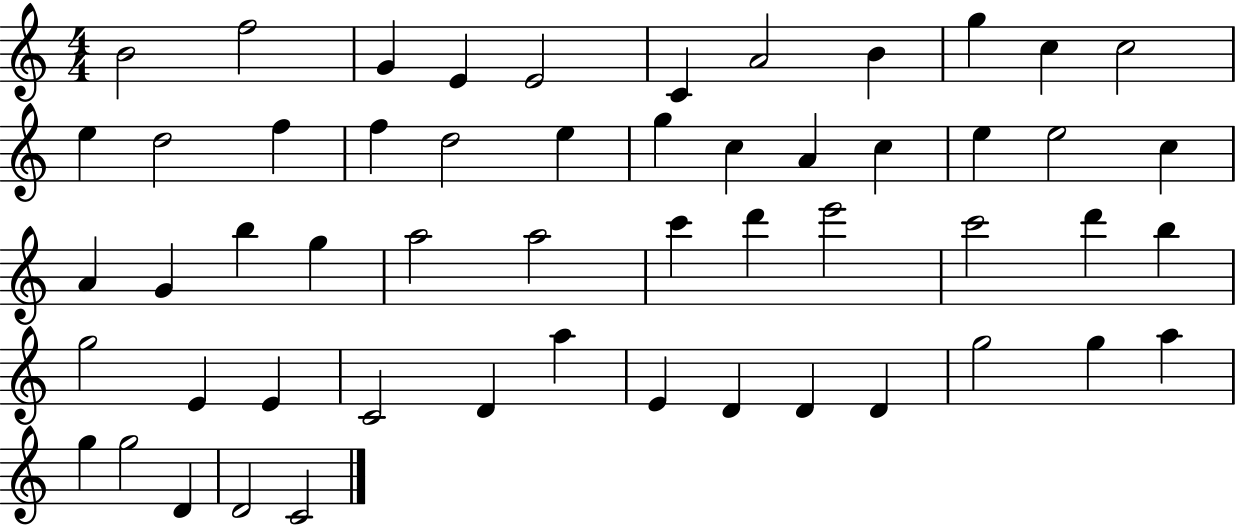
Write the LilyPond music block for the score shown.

{
  \clef treble
  \numericTimeSignature
  \time 4/4
  \key c \major
  b'2 f''2 | g'4 e'4 e'2 | c'4 a'2 b'4 | g''4 c''4 c''2 | \break e''4 d''2 f''4 | f''4 d''2 e''4 | g''4 c''4 a'4 c''4 | e''4 e''2 c''4 | \break a'4 g'4 b''4 g''4 | a''2 a''2 | c'''4 d'''4 e'''2 | c'''2 d'''4 b''4 | \break g''2 e'4 e'4 | c'2 d'4 a''4 | e'4 d'4 d'4 d'4 | g''2 g''4 a''4 | \break g''4 g''2 d'4 | d'2 c'2 | \bar "|."
}